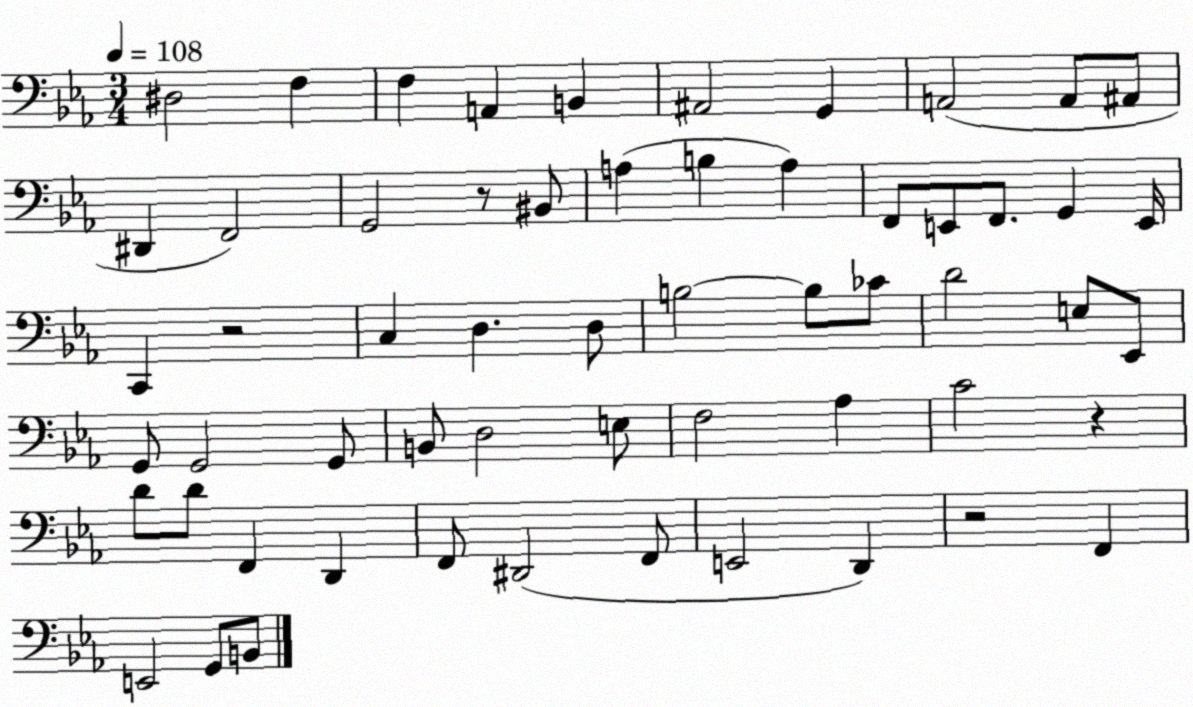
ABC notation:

X:1
T:
M:3/4
L:1/8
Q:1/4=108
K:Eb clef=bass
^D,4 F,2 | F,2 =A,,2 =B,,2 | ^A,,4 G,,2 | (=A,,4 =A,, ^A,, |
^D,,2 F,,4) | G,,4 z ^B,, | (=A,2 =B,2 =A,2) | F,, =E,, F,,3/2 G,,2 =E,,/2 |
C,,2 z4 | C,2 D,3 D, | =B,4- =B, _C | D4 =E, _E,, |
G,, G,,4 G,, | =B,, D,4 =E, | F,4 A,2 | C4 z2 |
D D F,,2 D,,2 | F,, (^D,,4 F,, | =E,,4 D,,2) | z4 F,,2 |
=E,,4 G,, =B,, |]